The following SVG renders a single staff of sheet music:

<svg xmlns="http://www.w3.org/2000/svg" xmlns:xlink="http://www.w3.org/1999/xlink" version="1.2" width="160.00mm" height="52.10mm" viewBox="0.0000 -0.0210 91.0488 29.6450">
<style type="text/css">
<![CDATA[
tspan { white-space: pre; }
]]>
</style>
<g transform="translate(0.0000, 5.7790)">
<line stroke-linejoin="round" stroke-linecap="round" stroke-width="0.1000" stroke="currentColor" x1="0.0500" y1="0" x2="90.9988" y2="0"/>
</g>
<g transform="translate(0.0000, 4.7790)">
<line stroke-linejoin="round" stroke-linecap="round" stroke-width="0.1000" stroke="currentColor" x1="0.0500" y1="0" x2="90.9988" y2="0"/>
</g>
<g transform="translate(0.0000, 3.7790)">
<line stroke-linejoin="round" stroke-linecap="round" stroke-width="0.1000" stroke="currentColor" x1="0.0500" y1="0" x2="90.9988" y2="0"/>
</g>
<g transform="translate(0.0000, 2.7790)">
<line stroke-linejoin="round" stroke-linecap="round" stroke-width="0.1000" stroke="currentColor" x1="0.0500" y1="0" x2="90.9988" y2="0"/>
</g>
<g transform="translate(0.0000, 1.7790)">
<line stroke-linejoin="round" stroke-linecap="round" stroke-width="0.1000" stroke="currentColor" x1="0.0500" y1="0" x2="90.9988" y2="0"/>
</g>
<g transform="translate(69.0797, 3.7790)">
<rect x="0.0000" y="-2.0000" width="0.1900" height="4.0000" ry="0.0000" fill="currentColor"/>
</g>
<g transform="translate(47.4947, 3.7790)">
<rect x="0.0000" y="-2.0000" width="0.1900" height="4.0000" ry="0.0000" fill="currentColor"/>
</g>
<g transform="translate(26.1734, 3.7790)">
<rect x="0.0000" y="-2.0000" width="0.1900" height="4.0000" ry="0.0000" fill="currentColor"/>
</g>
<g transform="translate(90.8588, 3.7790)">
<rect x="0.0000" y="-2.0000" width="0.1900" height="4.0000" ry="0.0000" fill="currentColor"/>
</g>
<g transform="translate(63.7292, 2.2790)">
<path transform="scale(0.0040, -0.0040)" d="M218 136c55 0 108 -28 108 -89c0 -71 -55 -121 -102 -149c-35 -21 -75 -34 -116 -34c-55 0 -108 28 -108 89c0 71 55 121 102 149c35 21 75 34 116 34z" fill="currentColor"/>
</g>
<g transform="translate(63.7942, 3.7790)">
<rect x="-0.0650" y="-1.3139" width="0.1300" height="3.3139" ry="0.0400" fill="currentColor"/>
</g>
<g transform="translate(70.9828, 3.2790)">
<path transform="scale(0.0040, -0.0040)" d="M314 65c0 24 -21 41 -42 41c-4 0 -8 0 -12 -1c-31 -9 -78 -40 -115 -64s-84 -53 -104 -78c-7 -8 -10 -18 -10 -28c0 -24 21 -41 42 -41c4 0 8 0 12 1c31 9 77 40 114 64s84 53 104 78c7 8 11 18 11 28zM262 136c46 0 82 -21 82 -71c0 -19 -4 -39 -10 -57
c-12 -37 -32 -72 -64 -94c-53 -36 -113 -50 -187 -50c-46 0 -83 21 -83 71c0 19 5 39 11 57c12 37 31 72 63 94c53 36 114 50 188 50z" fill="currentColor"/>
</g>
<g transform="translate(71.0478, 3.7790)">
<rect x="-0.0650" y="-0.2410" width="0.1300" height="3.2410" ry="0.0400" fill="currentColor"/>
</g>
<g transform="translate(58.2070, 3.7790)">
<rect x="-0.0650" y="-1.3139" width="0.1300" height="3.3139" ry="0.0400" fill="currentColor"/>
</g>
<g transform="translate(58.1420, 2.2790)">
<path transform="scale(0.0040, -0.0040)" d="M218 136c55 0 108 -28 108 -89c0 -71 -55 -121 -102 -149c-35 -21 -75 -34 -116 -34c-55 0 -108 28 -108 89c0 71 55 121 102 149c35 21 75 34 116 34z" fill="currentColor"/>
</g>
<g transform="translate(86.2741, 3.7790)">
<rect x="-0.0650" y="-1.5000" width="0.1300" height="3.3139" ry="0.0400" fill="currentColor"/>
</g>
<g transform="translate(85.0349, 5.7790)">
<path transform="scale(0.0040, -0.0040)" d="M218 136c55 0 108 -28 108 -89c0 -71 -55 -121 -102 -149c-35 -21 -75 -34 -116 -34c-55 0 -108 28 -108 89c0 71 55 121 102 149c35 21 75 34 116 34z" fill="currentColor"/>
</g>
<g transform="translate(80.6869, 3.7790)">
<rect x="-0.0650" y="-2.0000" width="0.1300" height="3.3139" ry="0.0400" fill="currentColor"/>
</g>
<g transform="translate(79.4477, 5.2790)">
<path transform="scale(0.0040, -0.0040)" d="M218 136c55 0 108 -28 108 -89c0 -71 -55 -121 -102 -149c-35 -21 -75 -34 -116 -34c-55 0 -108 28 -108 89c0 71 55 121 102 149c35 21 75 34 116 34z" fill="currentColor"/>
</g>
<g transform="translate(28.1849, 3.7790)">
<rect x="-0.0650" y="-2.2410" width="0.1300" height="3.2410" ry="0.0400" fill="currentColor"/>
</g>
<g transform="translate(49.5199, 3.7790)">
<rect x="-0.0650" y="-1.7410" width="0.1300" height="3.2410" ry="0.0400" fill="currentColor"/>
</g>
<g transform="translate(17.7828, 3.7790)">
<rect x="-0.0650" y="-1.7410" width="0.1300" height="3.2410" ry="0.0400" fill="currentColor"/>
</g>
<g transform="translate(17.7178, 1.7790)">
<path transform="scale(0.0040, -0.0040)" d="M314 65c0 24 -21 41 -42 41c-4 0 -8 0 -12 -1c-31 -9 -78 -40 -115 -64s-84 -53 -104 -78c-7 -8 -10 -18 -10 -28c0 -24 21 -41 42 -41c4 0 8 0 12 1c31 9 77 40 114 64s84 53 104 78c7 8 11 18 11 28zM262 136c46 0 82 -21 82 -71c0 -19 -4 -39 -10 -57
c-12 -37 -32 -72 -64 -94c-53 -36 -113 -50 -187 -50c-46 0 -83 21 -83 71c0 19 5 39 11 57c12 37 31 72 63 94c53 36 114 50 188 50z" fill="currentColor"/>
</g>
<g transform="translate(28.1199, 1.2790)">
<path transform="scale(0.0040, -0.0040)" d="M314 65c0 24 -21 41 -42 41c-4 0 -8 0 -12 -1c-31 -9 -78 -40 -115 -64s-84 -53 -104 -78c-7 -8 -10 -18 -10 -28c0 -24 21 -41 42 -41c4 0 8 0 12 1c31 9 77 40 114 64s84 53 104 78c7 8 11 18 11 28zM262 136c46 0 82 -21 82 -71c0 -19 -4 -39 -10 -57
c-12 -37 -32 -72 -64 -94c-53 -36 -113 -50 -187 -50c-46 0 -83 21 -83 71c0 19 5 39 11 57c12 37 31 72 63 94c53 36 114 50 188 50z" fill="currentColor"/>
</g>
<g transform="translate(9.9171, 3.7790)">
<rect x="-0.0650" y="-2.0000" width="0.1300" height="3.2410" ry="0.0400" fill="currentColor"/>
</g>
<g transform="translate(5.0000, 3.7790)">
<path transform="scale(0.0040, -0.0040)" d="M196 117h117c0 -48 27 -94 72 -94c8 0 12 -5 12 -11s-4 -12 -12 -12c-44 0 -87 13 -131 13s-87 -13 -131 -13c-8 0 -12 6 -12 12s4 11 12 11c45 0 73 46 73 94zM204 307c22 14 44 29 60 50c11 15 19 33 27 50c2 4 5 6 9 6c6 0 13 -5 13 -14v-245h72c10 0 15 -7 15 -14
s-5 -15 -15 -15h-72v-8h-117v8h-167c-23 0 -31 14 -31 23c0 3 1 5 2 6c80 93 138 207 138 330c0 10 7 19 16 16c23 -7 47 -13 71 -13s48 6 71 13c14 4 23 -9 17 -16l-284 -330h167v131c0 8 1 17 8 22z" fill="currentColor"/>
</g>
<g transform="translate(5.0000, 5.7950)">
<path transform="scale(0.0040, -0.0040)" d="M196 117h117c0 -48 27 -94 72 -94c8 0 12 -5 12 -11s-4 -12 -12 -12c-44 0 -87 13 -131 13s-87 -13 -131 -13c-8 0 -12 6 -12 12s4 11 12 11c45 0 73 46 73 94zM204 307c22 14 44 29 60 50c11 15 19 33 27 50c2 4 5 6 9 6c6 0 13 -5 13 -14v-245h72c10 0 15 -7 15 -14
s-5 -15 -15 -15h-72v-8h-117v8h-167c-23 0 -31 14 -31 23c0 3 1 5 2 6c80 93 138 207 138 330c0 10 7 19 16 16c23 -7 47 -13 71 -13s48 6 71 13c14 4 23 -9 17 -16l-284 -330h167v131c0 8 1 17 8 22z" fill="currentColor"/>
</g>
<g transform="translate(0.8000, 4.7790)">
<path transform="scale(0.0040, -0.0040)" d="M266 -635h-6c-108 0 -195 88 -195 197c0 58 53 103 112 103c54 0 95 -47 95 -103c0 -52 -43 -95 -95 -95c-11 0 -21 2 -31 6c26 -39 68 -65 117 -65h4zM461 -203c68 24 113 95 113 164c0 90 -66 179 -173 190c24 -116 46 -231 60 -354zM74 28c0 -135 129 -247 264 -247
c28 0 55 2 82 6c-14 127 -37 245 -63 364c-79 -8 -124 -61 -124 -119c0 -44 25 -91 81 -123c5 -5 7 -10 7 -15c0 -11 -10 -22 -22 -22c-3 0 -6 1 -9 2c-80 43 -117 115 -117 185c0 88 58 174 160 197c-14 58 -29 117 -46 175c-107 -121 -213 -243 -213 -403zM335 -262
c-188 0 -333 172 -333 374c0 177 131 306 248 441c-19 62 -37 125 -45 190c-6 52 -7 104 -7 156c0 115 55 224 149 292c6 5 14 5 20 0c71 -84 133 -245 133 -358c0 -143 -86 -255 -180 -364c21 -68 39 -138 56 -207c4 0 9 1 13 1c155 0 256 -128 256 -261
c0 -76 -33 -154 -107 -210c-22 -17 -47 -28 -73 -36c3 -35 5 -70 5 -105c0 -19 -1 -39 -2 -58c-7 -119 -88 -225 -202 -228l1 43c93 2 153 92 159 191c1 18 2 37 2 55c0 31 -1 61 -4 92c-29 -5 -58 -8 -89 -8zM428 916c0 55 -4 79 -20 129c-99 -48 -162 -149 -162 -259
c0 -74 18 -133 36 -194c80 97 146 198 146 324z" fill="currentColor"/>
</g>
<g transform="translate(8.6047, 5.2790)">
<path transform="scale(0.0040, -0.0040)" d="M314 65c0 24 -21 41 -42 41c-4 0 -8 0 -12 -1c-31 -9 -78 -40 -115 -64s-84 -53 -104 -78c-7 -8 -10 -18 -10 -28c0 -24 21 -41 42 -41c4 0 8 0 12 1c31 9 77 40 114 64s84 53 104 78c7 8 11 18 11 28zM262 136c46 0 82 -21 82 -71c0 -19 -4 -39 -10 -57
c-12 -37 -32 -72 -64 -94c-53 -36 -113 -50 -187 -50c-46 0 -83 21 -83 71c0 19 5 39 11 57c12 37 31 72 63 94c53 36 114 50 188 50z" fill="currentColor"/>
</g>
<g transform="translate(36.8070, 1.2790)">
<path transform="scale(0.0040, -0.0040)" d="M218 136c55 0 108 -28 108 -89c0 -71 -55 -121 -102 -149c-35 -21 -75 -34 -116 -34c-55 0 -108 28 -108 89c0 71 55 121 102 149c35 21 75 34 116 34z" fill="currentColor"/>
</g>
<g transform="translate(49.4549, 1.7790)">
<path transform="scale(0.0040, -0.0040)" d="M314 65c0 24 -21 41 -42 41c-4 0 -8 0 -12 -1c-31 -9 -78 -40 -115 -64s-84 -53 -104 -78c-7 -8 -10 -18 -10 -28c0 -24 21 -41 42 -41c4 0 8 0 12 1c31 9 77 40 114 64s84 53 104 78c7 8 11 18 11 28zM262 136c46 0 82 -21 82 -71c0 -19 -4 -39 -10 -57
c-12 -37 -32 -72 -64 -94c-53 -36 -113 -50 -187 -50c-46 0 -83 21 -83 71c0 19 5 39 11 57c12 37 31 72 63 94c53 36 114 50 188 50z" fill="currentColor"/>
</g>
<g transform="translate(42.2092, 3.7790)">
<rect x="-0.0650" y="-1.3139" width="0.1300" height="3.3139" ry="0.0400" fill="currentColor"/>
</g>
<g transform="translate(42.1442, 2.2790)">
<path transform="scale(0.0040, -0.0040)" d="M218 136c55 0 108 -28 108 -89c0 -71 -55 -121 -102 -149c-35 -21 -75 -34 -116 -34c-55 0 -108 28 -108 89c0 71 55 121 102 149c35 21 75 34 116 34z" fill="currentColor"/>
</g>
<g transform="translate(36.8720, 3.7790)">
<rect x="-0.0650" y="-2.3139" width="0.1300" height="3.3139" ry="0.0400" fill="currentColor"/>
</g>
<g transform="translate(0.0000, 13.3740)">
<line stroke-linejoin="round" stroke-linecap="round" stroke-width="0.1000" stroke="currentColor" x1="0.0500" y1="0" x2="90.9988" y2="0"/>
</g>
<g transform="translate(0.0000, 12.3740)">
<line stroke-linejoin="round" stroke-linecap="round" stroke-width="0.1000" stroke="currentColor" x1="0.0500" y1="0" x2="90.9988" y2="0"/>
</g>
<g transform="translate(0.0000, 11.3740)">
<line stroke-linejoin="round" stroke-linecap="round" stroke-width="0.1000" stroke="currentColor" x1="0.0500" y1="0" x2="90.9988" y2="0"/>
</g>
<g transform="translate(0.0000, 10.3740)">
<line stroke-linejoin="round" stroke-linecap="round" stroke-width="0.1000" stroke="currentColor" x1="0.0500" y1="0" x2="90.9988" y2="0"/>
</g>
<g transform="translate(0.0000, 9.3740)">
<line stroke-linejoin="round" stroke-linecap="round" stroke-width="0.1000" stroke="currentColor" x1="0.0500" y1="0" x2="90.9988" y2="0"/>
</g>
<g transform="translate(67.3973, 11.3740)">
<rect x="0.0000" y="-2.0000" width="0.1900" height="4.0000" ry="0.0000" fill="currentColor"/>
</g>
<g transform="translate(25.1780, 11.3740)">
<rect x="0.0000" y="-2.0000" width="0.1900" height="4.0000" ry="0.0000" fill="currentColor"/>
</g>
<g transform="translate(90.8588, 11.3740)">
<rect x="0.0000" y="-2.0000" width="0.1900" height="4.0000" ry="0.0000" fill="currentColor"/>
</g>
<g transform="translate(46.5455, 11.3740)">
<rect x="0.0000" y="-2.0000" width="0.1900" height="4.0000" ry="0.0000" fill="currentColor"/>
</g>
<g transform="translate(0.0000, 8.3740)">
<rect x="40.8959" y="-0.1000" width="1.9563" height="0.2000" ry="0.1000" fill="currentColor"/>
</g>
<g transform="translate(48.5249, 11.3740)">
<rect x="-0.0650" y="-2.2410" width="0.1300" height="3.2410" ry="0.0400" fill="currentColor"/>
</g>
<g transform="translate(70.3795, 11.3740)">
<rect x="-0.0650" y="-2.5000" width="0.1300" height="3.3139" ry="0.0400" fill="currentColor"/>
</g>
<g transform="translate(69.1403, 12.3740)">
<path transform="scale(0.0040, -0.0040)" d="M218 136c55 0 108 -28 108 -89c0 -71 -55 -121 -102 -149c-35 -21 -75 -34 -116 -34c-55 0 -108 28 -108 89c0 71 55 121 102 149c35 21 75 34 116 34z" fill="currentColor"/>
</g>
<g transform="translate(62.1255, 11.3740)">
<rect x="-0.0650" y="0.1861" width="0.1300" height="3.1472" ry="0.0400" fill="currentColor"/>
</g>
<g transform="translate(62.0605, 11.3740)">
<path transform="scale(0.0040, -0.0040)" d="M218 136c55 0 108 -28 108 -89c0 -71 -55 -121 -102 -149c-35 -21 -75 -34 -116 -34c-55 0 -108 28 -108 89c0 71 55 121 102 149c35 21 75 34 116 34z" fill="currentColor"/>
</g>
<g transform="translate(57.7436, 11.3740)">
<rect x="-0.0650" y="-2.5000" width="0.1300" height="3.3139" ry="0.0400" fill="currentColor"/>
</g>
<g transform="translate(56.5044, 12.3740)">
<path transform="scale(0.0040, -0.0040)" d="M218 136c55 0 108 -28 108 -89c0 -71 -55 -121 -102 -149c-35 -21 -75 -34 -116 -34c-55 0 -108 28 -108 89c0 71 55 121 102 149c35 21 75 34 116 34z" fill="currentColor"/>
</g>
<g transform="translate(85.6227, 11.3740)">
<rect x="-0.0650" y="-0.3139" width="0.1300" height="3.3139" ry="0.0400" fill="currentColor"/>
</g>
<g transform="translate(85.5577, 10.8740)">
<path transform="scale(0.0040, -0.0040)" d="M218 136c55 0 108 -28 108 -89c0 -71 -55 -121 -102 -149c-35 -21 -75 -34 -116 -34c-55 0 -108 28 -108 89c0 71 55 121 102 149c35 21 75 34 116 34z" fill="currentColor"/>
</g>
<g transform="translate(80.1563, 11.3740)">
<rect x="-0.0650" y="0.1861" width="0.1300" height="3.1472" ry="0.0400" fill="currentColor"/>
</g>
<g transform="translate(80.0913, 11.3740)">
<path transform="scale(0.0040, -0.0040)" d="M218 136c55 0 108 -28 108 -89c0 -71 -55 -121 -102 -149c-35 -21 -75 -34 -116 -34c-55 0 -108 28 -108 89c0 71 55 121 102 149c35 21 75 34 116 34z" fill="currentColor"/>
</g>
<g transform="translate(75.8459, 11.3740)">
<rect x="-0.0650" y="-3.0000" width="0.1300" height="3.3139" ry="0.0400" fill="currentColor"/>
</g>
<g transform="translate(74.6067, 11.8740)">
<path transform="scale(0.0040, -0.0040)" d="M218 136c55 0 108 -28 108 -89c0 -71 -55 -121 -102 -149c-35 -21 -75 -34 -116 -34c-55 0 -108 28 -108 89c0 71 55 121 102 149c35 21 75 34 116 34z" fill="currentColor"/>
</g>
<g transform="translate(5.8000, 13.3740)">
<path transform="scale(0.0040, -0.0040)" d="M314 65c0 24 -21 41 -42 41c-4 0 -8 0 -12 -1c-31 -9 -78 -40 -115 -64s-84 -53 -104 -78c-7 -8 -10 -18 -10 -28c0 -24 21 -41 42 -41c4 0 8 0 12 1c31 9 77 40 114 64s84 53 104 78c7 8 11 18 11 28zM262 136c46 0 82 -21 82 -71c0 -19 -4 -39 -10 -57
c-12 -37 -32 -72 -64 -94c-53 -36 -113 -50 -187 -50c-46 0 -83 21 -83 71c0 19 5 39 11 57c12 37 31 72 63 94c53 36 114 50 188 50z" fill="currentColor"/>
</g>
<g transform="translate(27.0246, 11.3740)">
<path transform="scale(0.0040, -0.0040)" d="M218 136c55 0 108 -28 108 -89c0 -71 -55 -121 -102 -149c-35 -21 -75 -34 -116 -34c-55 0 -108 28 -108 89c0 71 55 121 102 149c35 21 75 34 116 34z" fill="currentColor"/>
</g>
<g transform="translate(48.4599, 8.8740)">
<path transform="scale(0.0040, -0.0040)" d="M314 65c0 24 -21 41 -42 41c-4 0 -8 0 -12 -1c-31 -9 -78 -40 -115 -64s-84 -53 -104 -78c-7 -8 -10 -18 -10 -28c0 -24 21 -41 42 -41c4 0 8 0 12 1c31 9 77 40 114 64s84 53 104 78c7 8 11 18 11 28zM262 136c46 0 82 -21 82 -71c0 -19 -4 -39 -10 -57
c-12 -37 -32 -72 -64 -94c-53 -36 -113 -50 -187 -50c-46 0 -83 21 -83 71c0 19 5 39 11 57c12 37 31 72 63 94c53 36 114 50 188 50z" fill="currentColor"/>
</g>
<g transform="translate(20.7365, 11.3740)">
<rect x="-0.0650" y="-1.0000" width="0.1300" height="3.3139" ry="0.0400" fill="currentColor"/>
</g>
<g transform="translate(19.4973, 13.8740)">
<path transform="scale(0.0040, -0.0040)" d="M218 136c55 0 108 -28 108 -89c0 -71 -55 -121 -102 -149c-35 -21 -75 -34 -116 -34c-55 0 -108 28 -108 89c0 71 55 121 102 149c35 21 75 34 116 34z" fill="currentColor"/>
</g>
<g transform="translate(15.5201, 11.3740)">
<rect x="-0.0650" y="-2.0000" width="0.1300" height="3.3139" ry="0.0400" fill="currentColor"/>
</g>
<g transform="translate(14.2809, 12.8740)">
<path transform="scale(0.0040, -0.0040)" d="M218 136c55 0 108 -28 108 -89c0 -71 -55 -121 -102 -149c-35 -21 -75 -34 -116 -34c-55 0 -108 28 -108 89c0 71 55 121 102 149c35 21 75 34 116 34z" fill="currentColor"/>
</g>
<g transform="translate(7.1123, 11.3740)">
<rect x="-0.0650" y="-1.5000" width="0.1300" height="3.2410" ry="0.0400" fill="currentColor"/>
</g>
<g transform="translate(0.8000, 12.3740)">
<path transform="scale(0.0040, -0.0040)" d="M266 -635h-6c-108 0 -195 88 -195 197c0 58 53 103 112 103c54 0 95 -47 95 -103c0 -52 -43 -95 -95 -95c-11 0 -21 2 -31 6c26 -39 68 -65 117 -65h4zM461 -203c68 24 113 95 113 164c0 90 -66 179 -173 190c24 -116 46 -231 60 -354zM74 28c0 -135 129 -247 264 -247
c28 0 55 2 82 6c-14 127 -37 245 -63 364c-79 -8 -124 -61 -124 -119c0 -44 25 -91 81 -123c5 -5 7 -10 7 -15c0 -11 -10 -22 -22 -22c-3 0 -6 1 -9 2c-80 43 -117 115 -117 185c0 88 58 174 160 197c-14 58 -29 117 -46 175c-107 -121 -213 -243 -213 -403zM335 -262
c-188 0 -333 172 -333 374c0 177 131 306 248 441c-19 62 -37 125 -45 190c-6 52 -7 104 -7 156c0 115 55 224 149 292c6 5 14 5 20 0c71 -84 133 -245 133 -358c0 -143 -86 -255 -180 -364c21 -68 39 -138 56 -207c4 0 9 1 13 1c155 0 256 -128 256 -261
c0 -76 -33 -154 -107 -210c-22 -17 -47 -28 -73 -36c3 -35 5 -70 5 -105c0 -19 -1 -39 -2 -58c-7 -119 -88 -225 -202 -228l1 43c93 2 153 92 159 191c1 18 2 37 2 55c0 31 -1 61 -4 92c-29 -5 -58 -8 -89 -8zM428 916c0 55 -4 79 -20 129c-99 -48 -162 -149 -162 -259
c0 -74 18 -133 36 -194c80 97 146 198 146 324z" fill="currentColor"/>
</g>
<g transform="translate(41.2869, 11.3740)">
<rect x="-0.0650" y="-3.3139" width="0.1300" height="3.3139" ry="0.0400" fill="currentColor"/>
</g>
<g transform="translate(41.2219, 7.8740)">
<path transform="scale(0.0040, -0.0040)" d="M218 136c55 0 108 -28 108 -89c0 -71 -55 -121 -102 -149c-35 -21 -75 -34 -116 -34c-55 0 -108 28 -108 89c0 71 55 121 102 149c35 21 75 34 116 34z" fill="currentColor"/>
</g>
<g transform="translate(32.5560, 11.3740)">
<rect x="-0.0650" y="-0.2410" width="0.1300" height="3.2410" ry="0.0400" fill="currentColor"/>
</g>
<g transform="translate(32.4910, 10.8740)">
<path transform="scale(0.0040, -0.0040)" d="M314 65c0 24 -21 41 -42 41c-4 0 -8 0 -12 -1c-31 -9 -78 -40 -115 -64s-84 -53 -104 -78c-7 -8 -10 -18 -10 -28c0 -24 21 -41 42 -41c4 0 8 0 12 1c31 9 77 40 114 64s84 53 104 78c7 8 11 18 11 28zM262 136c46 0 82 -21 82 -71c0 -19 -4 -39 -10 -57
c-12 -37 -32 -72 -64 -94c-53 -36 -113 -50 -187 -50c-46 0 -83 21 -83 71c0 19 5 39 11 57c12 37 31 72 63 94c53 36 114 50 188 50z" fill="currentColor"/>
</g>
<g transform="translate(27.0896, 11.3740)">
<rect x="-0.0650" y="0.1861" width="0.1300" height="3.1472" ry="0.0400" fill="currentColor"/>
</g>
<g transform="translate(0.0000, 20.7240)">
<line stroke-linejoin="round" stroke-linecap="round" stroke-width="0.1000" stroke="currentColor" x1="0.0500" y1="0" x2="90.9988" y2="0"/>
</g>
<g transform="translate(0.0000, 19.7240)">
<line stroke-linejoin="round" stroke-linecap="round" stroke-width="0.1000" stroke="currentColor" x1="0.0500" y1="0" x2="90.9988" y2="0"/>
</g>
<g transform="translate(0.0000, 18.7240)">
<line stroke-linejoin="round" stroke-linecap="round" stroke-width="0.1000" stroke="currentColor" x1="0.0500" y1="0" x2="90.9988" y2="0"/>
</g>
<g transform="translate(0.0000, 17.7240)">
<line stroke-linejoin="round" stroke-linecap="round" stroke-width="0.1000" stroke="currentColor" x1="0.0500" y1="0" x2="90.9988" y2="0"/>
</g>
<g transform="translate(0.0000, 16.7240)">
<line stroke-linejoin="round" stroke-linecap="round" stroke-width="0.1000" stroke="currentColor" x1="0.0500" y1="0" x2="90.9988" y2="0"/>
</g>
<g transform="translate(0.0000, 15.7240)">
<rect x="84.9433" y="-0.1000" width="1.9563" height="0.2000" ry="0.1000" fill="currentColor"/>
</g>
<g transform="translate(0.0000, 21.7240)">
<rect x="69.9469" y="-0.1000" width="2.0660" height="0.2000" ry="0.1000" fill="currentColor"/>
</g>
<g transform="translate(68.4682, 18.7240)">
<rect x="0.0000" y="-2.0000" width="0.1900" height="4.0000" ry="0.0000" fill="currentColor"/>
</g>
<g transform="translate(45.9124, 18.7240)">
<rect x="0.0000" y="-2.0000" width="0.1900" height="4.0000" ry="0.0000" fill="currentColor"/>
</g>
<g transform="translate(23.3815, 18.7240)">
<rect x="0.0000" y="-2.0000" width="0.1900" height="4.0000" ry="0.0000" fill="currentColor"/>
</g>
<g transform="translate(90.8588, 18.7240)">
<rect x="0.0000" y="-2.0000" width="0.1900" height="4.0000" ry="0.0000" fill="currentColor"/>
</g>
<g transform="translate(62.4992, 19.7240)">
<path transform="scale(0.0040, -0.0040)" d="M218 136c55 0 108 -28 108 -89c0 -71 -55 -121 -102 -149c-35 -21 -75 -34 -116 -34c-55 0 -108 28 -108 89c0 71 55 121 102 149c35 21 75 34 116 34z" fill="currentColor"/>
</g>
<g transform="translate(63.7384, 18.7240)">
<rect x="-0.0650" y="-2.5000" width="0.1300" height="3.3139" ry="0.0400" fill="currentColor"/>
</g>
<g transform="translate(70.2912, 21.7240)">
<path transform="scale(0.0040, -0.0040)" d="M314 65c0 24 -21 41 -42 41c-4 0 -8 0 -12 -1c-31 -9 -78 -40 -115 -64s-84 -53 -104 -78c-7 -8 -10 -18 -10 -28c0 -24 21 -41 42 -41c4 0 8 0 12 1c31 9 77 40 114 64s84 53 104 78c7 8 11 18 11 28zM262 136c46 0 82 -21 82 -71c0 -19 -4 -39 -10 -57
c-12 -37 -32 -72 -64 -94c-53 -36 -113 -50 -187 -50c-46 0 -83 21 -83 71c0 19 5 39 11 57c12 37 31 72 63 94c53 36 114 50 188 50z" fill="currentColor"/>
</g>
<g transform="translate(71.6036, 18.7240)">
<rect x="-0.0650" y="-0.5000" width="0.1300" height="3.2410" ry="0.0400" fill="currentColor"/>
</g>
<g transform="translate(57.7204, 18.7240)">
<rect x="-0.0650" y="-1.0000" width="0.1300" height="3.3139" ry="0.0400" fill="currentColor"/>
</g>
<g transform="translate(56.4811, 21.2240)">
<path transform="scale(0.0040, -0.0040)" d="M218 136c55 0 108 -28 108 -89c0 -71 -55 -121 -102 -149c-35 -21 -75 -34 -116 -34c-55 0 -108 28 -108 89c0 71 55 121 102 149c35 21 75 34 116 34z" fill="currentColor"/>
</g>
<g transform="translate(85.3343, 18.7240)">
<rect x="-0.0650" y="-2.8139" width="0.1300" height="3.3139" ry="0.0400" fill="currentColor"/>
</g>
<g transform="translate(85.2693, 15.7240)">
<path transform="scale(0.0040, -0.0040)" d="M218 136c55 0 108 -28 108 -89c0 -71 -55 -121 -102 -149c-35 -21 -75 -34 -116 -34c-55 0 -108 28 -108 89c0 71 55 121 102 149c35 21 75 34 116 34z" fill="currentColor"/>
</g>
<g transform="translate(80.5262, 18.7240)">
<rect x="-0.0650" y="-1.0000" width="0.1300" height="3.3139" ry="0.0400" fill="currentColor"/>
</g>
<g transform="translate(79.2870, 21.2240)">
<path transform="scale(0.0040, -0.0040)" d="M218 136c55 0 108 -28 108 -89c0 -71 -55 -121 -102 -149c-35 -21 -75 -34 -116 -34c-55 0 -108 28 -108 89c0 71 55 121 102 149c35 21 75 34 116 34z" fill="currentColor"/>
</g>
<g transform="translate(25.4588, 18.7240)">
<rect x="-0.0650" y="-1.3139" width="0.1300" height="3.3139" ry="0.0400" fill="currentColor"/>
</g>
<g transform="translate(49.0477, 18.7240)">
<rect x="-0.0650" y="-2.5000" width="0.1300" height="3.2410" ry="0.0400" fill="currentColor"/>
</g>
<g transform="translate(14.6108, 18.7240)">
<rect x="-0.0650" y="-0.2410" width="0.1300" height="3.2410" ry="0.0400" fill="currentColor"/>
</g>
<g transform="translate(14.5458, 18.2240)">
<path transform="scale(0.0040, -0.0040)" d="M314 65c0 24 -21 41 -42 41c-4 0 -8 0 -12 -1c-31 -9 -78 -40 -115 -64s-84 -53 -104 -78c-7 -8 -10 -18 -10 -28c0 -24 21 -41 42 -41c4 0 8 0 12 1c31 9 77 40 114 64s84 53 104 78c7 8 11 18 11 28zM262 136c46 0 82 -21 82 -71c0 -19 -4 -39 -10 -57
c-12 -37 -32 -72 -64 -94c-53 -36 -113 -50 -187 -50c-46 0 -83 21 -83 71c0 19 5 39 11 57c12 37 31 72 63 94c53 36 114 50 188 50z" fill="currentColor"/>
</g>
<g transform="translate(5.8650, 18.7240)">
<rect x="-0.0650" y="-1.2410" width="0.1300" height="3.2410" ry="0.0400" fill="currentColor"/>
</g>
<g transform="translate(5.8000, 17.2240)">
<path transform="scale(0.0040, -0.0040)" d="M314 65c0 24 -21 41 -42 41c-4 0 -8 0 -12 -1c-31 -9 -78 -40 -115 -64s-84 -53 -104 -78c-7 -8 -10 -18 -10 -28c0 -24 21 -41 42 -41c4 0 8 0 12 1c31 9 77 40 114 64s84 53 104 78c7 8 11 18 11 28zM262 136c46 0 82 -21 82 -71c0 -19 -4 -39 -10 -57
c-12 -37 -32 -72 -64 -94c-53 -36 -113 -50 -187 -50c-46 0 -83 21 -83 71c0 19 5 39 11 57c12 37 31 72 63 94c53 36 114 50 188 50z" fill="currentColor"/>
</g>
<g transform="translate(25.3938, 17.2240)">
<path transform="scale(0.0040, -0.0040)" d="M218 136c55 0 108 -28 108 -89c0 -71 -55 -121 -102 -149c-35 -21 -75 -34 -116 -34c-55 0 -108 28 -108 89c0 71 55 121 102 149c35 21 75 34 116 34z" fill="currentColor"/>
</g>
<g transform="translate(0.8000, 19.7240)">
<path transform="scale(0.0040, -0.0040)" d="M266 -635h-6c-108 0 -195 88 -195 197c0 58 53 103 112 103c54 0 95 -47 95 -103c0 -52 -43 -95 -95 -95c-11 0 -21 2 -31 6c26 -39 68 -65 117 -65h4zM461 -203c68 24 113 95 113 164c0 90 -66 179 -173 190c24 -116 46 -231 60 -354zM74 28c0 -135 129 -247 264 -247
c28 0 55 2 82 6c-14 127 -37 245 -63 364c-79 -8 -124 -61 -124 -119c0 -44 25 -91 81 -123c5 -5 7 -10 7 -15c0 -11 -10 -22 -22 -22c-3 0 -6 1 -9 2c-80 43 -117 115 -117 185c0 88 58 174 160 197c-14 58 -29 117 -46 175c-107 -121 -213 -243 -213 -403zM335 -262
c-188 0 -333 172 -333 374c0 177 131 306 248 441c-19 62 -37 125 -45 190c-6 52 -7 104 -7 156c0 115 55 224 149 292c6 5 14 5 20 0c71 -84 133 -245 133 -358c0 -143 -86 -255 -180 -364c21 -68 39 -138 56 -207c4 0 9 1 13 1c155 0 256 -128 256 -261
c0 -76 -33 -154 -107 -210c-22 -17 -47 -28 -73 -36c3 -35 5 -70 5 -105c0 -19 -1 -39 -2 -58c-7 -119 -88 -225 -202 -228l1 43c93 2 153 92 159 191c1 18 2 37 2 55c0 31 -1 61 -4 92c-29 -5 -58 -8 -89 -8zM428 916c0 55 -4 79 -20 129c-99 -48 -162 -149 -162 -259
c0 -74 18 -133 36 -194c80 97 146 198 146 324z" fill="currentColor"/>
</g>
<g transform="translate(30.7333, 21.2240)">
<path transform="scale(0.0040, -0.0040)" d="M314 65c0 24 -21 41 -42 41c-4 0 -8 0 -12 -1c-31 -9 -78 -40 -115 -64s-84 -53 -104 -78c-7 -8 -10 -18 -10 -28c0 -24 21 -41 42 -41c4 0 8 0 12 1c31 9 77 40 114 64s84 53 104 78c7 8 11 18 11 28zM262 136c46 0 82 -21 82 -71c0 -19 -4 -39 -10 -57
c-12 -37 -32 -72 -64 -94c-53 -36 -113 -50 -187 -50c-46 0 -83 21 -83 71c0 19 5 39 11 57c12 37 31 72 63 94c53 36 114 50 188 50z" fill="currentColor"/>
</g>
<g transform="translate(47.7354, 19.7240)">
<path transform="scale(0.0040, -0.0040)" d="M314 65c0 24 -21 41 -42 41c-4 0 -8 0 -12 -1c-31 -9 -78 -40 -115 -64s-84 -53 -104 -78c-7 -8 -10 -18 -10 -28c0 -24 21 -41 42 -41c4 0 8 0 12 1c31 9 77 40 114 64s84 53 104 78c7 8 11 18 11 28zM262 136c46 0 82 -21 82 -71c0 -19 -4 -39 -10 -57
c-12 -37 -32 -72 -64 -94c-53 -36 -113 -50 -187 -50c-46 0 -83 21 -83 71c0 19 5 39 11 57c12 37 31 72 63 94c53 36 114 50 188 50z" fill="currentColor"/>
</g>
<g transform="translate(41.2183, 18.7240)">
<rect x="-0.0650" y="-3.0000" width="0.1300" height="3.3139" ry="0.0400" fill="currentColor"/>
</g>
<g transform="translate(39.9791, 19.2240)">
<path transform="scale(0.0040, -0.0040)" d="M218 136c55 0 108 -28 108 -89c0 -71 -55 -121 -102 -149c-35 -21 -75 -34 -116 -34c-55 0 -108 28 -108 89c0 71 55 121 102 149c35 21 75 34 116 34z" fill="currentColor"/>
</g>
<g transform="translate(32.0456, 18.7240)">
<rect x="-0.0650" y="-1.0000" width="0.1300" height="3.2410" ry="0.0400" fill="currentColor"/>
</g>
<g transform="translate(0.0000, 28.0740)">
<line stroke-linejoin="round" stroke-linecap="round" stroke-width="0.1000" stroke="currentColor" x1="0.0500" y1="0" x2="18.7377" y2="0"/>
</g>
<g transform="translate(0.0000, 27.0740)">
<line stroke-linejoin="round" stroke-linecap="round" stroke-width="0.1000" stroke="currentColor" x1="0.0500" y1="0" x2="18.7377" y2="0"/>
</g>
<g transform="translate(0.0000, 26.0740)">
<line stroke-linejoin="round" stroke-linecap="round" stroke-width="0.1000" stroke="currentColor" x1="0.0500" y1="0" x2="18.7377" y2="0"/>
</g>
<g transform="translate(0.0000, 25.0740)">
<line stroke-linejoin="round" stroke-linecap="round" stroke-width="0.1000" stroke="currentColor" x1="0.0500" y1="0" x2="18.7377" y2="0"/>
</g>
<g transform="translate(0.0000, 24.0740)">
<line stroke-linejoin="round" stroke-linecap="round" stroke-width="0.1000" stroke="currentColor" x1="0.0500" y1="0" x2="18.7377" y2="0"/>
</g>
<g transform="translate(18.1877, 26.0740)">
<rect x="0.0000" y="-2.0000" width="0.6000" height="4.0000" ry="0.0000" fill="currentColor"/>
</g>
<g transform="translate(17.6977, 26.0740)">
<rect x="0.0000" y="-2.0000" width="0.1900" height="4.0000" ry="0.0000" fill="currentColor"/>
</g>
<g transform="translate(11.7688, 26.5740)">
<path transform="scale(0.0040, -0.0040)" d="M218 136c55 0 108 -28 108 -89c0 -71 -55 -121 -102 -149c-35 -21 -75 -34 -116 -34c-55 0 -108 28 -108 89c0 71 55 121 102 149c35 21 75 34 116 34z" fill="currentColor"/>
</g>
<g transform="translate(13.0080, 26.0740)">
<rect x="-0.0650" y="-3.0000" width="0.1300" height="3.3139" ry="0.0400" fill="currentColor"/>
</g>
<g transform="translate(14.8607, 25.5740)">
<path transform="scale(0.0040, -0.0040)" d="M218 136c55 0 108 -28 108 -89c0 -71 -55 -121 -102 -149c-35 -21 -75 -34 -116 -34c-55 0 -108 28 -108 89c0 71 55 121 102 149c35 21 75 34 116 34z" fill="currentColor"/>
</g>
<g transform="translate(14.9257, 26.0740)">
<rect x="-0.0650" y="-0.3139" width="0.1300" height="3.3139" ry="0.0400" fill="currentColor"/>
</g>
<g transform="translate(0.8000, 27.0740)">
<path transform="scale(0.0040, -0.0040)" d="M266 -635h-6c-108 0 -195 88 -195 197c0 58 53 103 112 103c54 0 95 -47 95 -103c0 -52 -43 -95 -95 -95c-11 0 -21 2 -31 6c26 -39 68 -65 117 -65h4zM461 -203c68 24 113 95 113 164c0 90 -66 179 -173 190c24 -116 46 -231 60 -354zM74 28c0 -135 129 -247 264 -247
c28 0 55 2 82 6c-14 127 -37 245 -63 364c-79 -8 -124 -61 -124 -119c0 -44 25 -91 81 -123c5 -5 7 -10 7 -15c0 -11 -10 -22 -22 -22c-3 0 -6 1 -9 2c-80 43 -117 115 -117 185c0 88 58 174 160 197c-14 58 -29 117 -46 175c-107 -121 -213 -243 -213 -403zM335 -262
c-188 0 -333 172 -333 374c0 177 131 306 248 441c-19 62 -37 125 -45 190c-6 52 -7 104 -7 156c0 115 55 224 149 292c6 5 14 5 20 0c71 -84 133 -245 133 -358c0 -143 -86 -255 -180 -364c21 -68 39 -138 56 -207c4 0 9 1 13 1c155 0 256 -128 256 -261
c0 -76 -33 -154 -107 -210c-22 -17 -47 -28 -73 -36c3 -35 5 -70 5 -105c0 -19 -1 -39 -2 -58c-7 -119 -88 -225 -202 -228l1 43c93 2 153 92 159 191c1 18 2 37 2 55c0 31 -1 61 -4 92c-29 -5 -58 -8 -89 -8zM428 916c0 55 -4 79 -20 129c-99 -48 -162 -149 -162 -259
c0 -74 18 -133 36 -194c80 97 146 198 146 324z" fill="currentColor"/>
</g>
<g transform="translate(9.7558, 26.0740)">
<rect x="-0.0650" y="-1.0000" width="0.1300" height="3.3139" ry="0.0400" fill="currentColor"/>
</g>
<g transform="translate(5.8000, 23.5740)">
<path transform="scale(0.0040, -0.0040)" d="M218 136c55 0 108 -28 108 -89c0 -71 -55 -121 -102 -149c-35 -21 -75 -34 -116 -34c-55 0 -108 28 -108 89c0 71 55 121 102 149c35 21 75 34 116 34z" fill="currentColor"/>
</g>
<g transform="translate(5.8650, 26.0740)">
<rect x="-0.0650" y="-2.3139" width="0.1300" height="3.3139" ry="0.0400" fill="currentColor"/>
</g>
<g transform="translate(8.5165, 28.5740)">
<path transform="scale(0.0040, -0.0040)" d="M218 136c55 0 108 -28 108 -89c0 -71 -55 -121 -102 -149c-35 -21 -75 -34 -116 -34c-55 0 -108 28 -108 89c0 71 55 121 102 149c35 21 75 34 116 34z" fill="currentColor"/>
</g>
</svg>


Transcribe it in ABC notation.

X:1
T:
M:4/4
L:1/8
K:C
F4 f4 | g4 g2 e2 | f4 e2 e2 | c4 F2 E2 |
E4 F2 D2 | B2 c4 b2 | g4 G2 B2 | G2 A2 B2 c2 |
e4 c4 | e2 D4 A2 | G4 D2 G2 | C4 D2 a2 |
g2 D2 A2 c2 |]